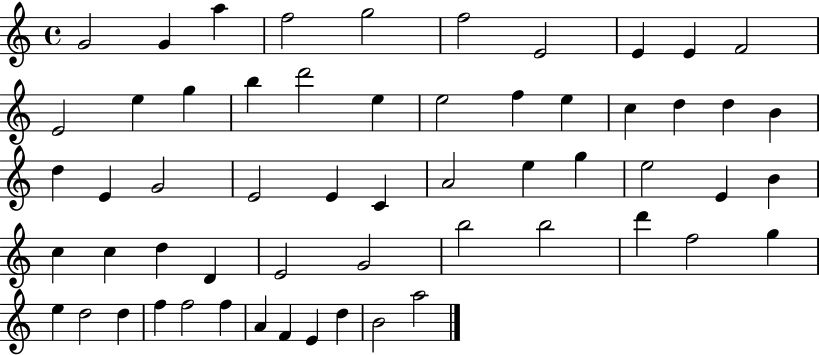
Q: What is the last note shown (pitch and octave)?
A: A5